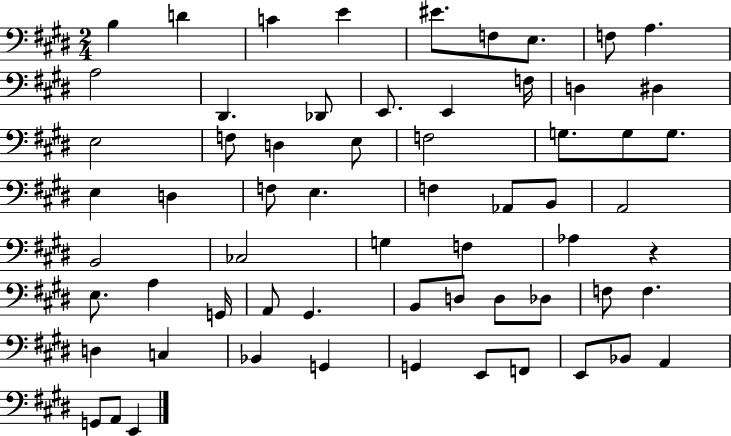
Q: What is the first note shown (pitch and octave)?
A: B3